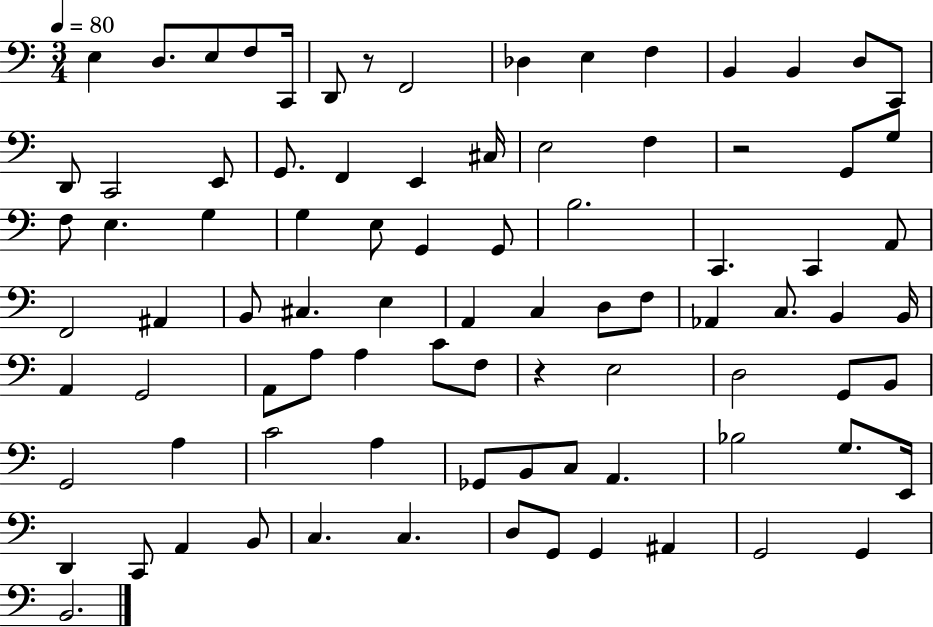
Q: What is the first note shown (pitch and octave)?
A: E3